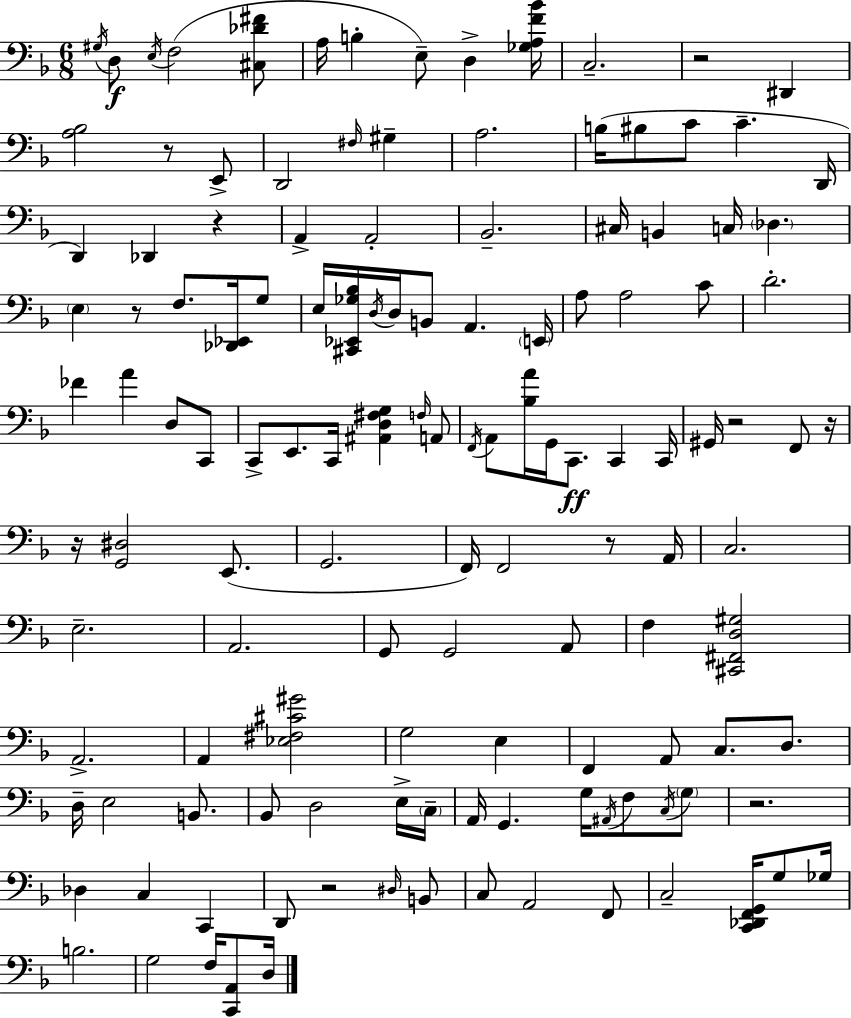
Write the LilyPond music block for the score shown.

{
  \clef bass
  \numericTimeSignature
  \time 6/8
  \key f \major
  \acciaccatura { gis16 }\f d8 \acciaccatura { e16 }( f2 <cis des' fis'>8 | a16 b4-. e8--) d4-> <ges a f' bes'>16 | c2.-- | r2 dis,4 | \break <a bes>2 r8 e,8-> | d,2 \grace { fis16 } gis4-- | a2. | b16( bis8 c'8 c'4.-- d,16 | \break d,4) des,4 r4 | a,4-> a,2-. | bes,2.-- | cis16 b,4 c16 \parenthesize des4. | \break \parenthesize e4 r8 f8. <des, ees,>16 g8 | e16 <cis, ees, ges bes>16 \acciaccatura { d16 } d16 b,8 a,4. \parenthesize e,16 | a8 a2 c'8 | d'2.-. | \break fes'4 a'4 d8 c,8 | c,8-> e,8. c,16 <ais, d fis g>4 \grace { f16 } a,8 | \acciaccatura { f,16 } a,8 <bes a'>16 g,16 c,8.\ff c,4 c,16 | gis,16 r2 f,8 r16 | \break r16 <g, dis>2 e,8.( | g,2. | f,16) f,2 r8 a,16 | c2. | \break e2.-- | a,2. | g,8 g,2 a,8 | f4 <cis, fis, d gis>2 | \break a,2.-> | a,4 <ees fis cis' gis'>2 | g2 e4 | f,4 a,8 c8. d8. | \break d16-- e2 b,8. | bes,8 d2 e16-> \parenthesize c16-- | a,16 g,4. g16 \acciaccatura { ais,16 } f8 \acciaccatura { c16 } \parenthesize g8 | r2. | \break des4 c4 c,4 | d,8 r2 \grace { dis16 } b,8 | c8 a,2 f,8 | c2-- <c, des, f, g,>16 g8 ges16 | \break b2. | g2 f16 <c, a,>8 d16 | \bar "|."
}